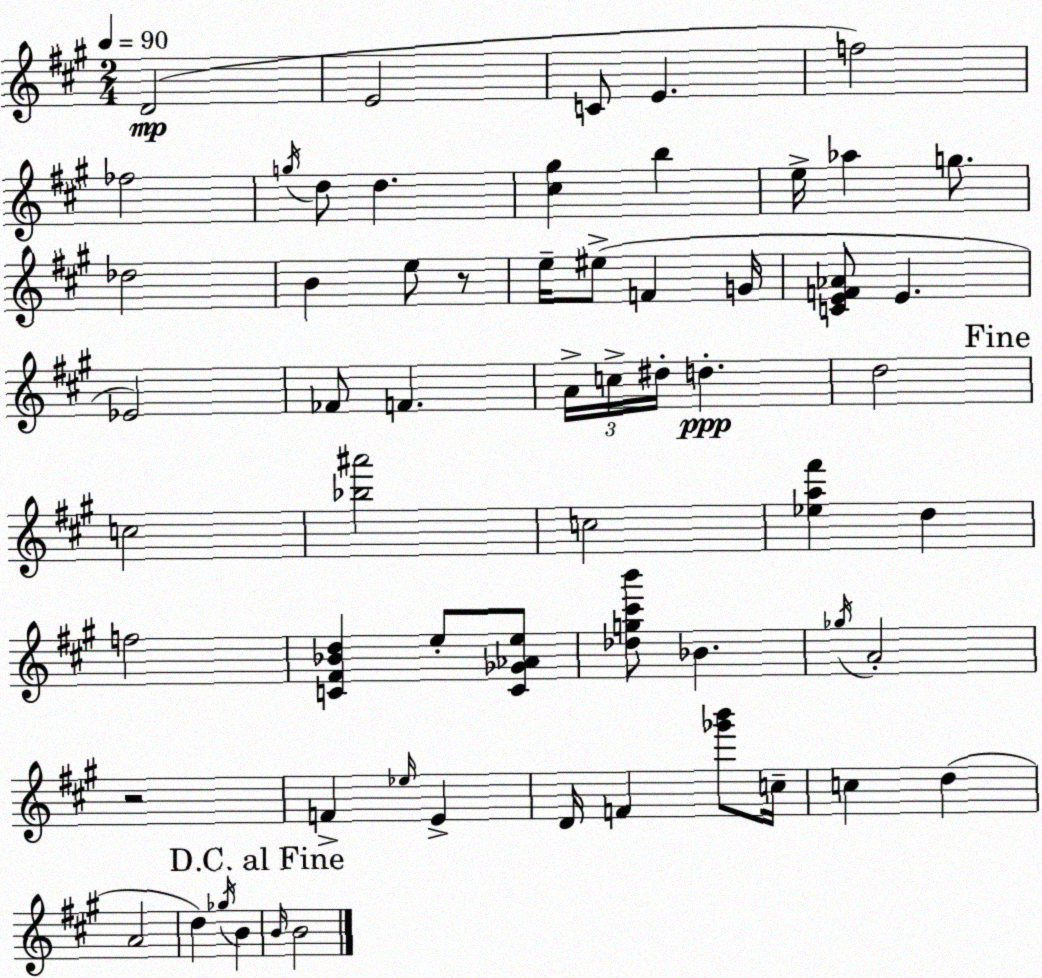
X:1
T:
M:2/4
L:1/8
Q:1/4=90
K:A
(!mp!D4 | E4 | =C E3 | =f4) |
_f4 | {/=g/2} d d3 | [cg]2 b2 | !accent!e/2 _a2 =g3/2 |
_d4 | B2 e z | !tenuto!e/2 (!accent!^e =F2 =G/2 | [=CE=F_A] E3 |
_E4) | _F =F3 | (3!accent!A/2 !accent!=c/2 .^d/2 !ppp!.=d3 | d4 "^Fine"|
=c4 | [_b^a']4 | =c4 | [_eaf']2 d2 |
=f4 | [=CF_Bd]2 .e [=C_G_Ae] | [_d=gc'b'] _B3 | {/_g/2} .A4 |
z4 | !accent!=F2 {_e/2} !accent!=E2 | D/2 =F2 [_g'b'] !tenuto!=c/2 | =c2 (d2 |
A4 | d2) {/_g/2} B2 | {B/2} B4 "^D.C. al Fine"|]